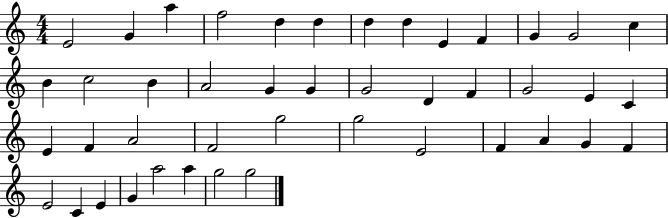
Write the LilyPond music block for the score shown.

{
  \clef treble
  \numericTimeSignature
  \time 4/4
  \key c \major
  e'2 g'4 a''4 | f''2 d''4 d''4 | d''4 d''4 e'4 f'4 | g'4 g'2 c''4 | \break b'4 c''2 b'4 | a'2 g'4 g'4 | g'2 d'4 f'4 | g'2 e'4 c'4 | \break e'4 f'4 a'2 | f'2 g''2 | g''2 e'2 | f'4 a'4 g'4 f'4 | \break e'2 c'4 e'4 | g'4 a''2 a''4 | g''2 g''2 | \bar "|."
}